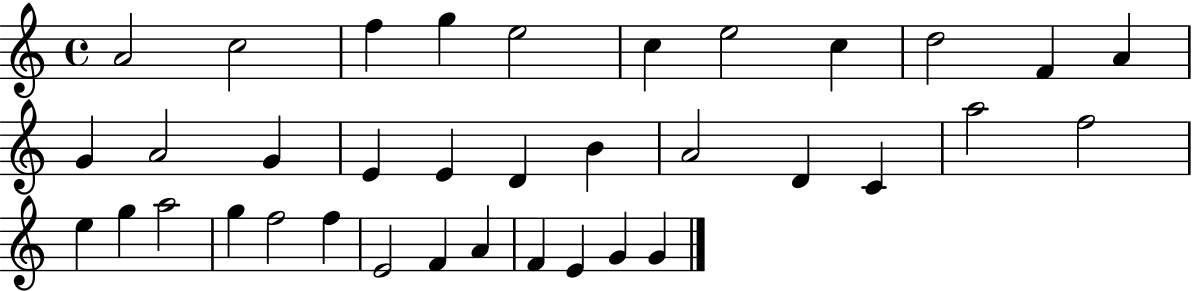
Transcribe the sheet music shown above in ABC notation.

X:1
T:
M:C
L:1/8
K:C
A4 c4 | f2 g2 e4 | c2 e4 c2 | d4 F2 A2 |
G2 A4 G2 | E2 E2 D2 B2 | A4 D2 C2 | a4 f4 |
e2 g2 a4 | g2 f4 f2 | E4 F2 A2 | F2 E2 G2 G2 |]